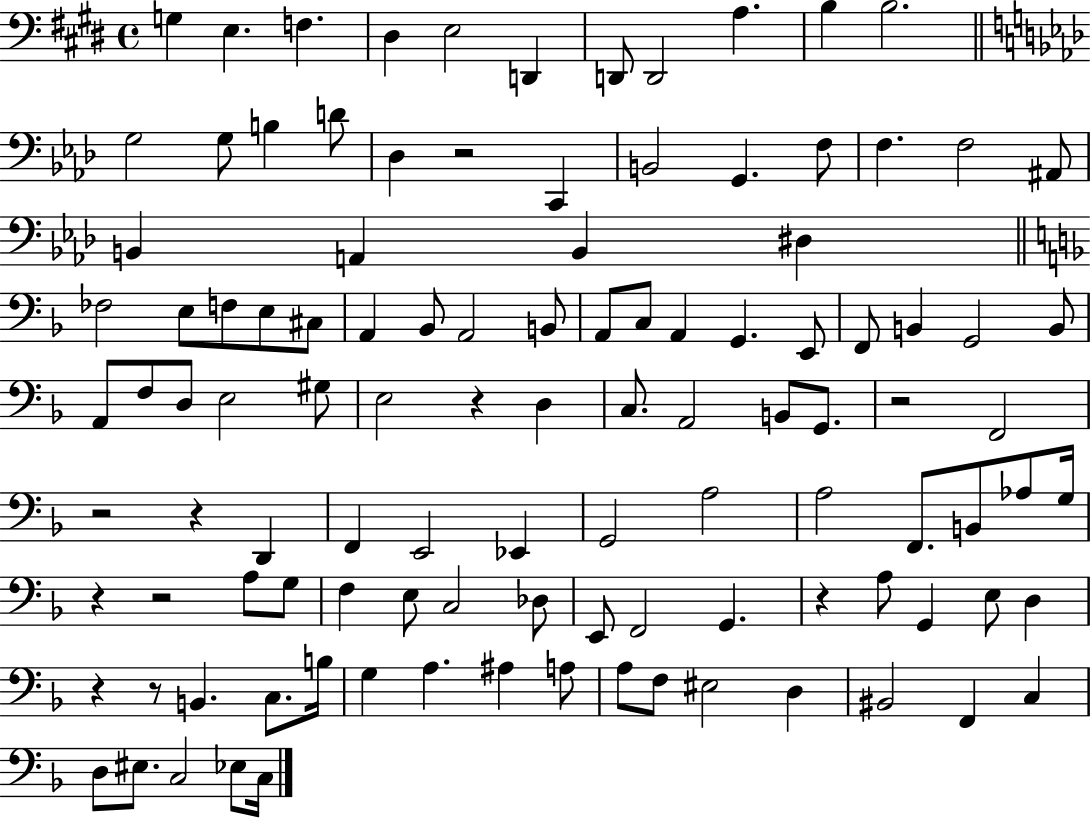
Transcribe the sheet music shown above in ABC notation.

X:1
T:
M:C
L:1/8
K:E clef=bass
=G,2 E,3 =F,3 | D,2 E,4 =D,,2 | =D,, =D,,4 A,3 | B,2 B,6 ||
K:Ab clef=bass
G,4 G, =B,2 =D | D,2 z4 C,,2 | =B,,4 G,,3 F, | F,3 F,4 ^A,, |
=B,,2 =A,,2 =B,,2 ^D,2 ||
K:F clef=bass
_F,4 E, =F, E, ^C, | A,,2 B,, A,,4 =B,, | A,, C, A,,2 G,,3 E,, | F,, =B,,2 G,,4 =B,, |
A,, F, D, E,4 ^G, | E,4 z2 D,2 | C,3/2 A,,4 =B,, G,,3/2 | z4 F,,4 |
z4 z2 D,,2 | F,,2 E,,4 _E,,2 | G,,4 A,4 | A,4 F,,3/2 =B,, _A, G,/2 |
z2 z4 A, G, | F,2 E, C,4 _D, | E,, F,,4 G,,3 | z2 A, G,,2 E, D,2 |
z2 z =B,,3 C,3/2 =B,/2 | G,2 A,3 ^A,2 =A, | A, F, ^E,4 D,2 | ^B,,4 F,,2 C,2 |
D, ^E,3/2 C,4 _E, C,/2 |]